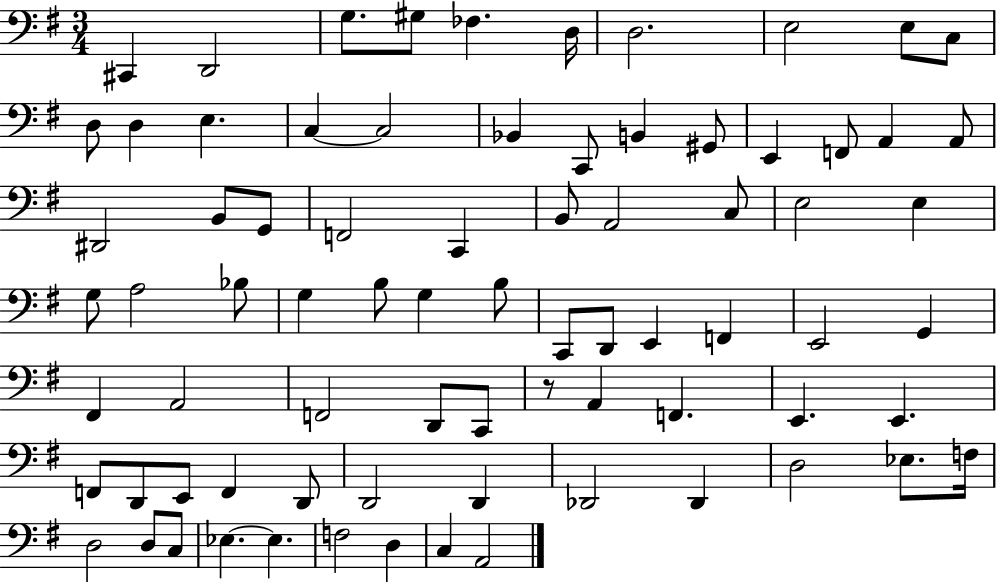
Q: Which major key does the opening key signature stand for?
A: G major